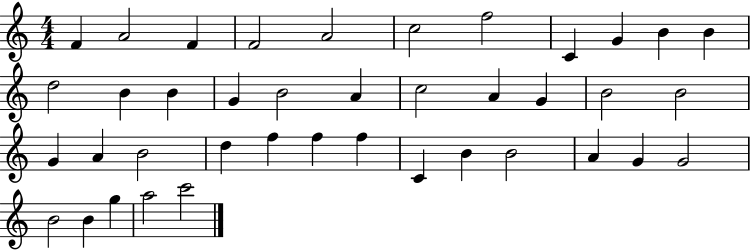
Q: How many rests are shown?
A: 0